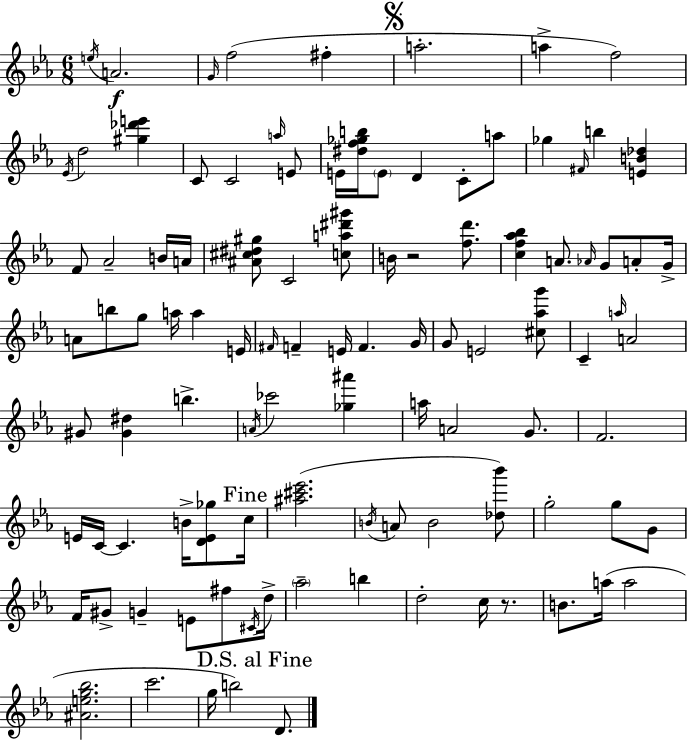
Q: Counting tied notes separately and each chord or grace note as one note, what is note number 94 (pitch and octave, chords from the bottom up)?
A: A5